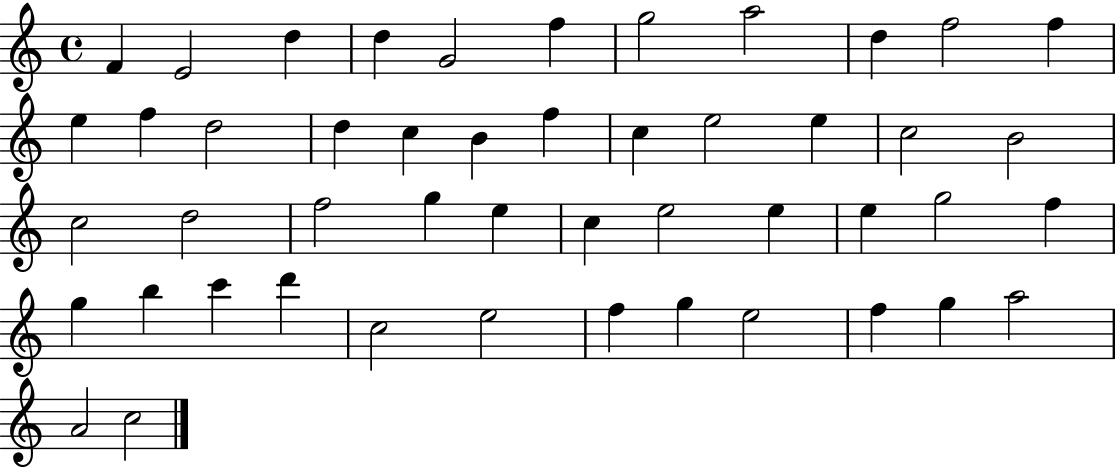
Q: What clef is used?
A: treble